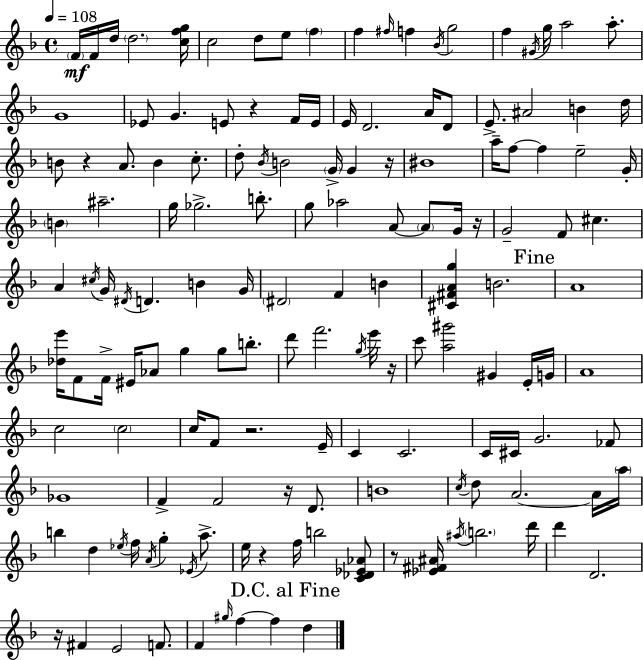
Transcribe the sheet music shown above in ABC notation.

X:1
T:
M:C
L:1/8
Q:1/4=108
K:Dm
!mf!F/2 F/2 d/2 d6 [cfg]/2 | c4 d e f2 | f2 {^f/2} =f2 {/B/2} g4 | f2 {/^G/2} =g/2 a4 .a3/2 |
G8 | _E G3 =E z2 F/2 =E/2 | E/2 D6 A/2 D | !accent!E3/2 ^A4 =B2 d/2 |
=B z2 A3/2 =B2 .c3/2 | .d {/B/2} =B4 !accent!G/2 G2 z/2 | ^B8 | !tenuto!a/2 f- f2 !tenuto!e4 .G/2 |
=B2 !tenuto!^a6 | g/2 !accent!_g6 .=b3/2 | g _a4 =A- =A G/2 z/2 | !tenuto!G4 F ^c3 |
A2 {/^c/2} G/2 {/^D/2} =D3 =B2 G/2 | ^D4 F2 =B2 | [^C^FAg]2 =B6 "^Fine"| A8 |
[_de']/2 F !accent!F/2 ^E/2 _A g2 g .=b3/2 | d' f'6 {/g/2} e'/2 z/2 | c' [a^g']4 ^G2 .E/2 =G/2 | A8 |
c4 c4 | c/2 F z6 !tenuto!E/2 | C2 C6 | C/2 ^C/2 G6 _F |
_G8 | !accent!F2 F4 z/2 D3/2 | =B8 | {/c/2} d A6- A/2 a/2 |
=b2 d2 {/_e/2} f/2 {/A/2} .g2 {/_E/2} !accent!a3/2 | e/2 z2 f/2 =b4 [C_D_E_A] | z [_E^F^A]/2 {/^a/2} =b6 d'/2 | d'2 D6 |
z/2 ^F2 E4 =F3/2 | F2 {^g/2} f2- f2 d2 "^D.C. al Fine"|]